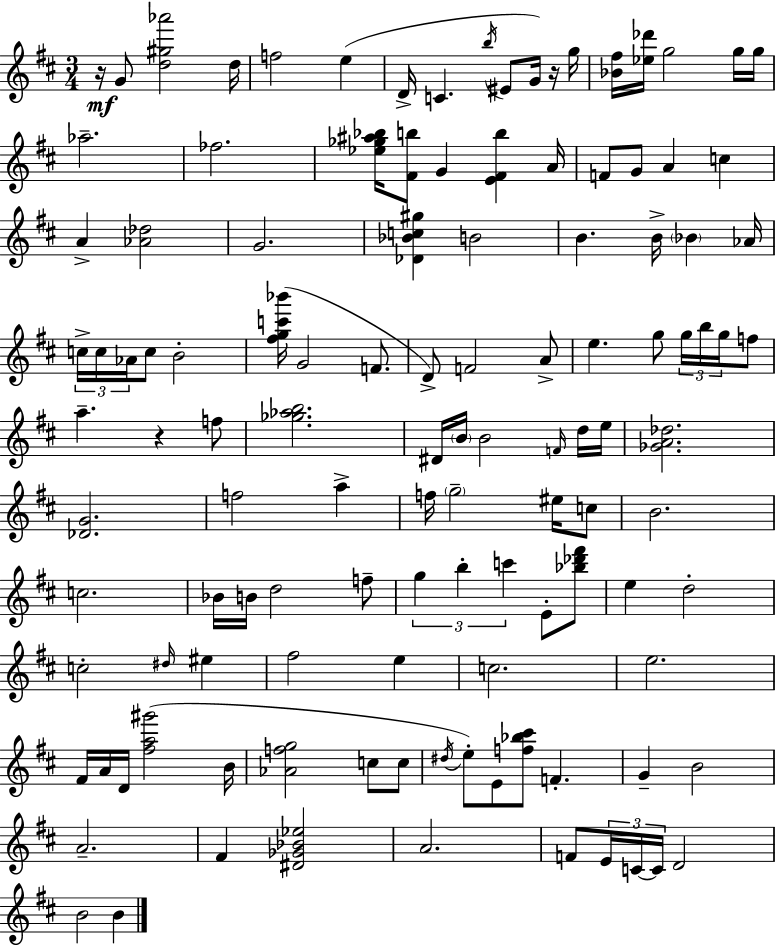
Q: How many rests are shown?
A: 3